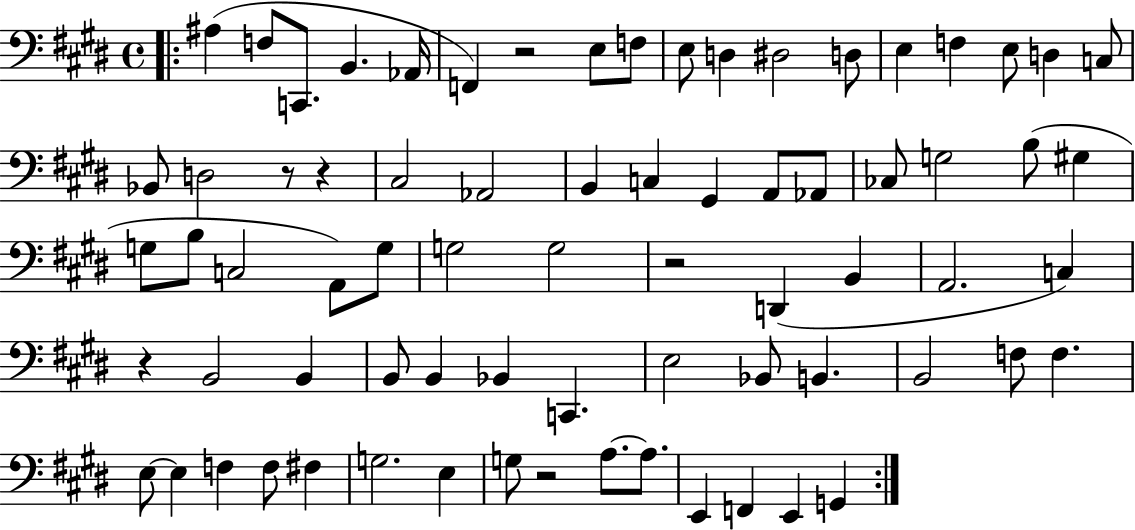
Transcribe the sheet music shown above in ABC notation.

X:1
T:
M:C
L:1/8
K:E clef=bass
|: (^A,2 =F, =C,,3/2 B,,3 _A,,/2 | =F,,2) z4 E, =F, | E, =D,2 ^D,4 =D, | E,2 =F,2 E, =D,2 =C, |
_B,, =D,4 z z2 | C,4 _A,,4 | B,,2 =C,2 G,,2 A,, _A,, | _C, =G,4 (B, ^G,2 |
=G, B, =C,4 A,,) =G, | =G,4 =G,4 | z4 (=D,,2 B,,2 | A,,6 =C,2) |
z2 B,,4 B,,2 | B,, B,,2 _B,,2 =C,,3 | E,4 _B,, =B,,3 | B,,4 =F, =F,3 |
E,- E,2 =F,2 =F, ^F,2 | =G,6 E,2 | =G, z4 A,3/2- A,3/2 | E,,2 =F,,2 E,,2 =G,,2 :|